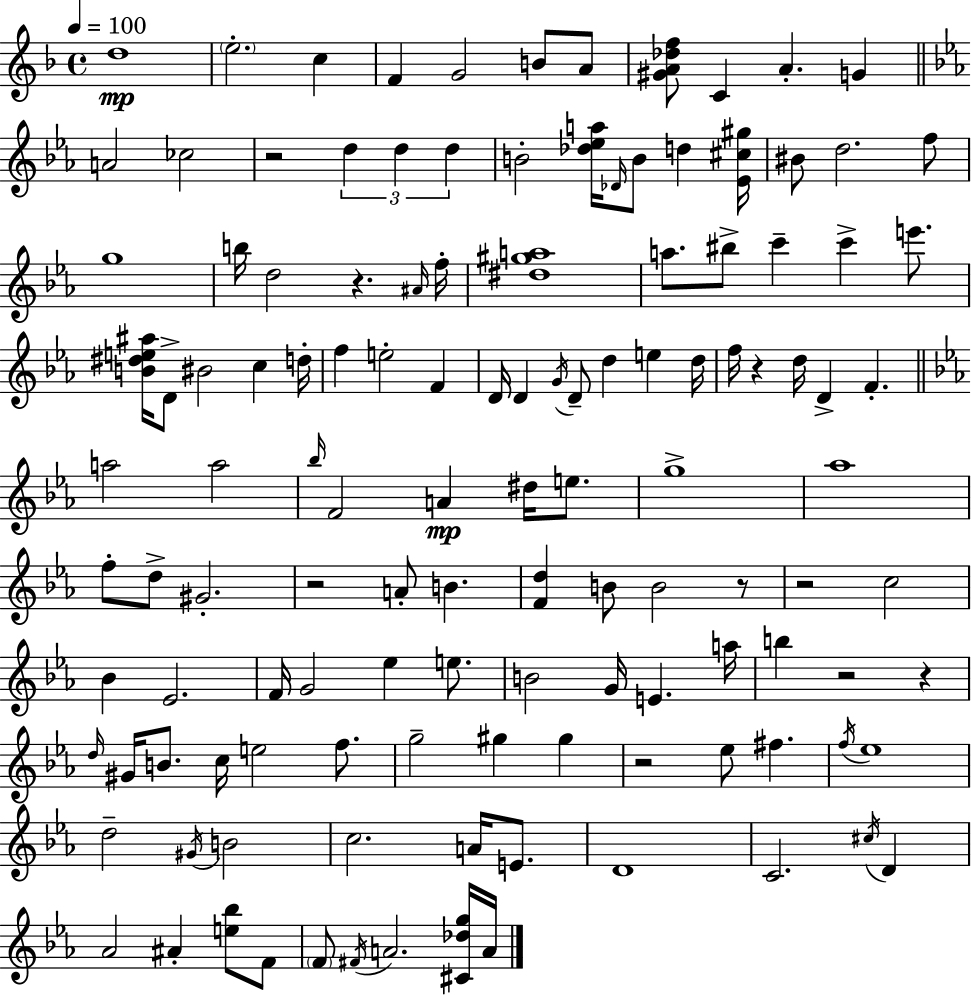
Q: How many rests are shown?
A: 9